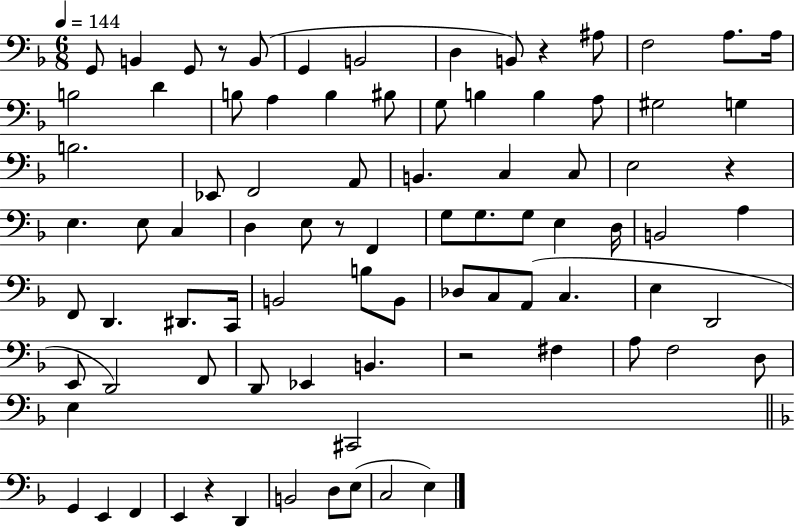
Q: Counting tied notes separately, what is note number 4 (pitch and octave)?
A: B2